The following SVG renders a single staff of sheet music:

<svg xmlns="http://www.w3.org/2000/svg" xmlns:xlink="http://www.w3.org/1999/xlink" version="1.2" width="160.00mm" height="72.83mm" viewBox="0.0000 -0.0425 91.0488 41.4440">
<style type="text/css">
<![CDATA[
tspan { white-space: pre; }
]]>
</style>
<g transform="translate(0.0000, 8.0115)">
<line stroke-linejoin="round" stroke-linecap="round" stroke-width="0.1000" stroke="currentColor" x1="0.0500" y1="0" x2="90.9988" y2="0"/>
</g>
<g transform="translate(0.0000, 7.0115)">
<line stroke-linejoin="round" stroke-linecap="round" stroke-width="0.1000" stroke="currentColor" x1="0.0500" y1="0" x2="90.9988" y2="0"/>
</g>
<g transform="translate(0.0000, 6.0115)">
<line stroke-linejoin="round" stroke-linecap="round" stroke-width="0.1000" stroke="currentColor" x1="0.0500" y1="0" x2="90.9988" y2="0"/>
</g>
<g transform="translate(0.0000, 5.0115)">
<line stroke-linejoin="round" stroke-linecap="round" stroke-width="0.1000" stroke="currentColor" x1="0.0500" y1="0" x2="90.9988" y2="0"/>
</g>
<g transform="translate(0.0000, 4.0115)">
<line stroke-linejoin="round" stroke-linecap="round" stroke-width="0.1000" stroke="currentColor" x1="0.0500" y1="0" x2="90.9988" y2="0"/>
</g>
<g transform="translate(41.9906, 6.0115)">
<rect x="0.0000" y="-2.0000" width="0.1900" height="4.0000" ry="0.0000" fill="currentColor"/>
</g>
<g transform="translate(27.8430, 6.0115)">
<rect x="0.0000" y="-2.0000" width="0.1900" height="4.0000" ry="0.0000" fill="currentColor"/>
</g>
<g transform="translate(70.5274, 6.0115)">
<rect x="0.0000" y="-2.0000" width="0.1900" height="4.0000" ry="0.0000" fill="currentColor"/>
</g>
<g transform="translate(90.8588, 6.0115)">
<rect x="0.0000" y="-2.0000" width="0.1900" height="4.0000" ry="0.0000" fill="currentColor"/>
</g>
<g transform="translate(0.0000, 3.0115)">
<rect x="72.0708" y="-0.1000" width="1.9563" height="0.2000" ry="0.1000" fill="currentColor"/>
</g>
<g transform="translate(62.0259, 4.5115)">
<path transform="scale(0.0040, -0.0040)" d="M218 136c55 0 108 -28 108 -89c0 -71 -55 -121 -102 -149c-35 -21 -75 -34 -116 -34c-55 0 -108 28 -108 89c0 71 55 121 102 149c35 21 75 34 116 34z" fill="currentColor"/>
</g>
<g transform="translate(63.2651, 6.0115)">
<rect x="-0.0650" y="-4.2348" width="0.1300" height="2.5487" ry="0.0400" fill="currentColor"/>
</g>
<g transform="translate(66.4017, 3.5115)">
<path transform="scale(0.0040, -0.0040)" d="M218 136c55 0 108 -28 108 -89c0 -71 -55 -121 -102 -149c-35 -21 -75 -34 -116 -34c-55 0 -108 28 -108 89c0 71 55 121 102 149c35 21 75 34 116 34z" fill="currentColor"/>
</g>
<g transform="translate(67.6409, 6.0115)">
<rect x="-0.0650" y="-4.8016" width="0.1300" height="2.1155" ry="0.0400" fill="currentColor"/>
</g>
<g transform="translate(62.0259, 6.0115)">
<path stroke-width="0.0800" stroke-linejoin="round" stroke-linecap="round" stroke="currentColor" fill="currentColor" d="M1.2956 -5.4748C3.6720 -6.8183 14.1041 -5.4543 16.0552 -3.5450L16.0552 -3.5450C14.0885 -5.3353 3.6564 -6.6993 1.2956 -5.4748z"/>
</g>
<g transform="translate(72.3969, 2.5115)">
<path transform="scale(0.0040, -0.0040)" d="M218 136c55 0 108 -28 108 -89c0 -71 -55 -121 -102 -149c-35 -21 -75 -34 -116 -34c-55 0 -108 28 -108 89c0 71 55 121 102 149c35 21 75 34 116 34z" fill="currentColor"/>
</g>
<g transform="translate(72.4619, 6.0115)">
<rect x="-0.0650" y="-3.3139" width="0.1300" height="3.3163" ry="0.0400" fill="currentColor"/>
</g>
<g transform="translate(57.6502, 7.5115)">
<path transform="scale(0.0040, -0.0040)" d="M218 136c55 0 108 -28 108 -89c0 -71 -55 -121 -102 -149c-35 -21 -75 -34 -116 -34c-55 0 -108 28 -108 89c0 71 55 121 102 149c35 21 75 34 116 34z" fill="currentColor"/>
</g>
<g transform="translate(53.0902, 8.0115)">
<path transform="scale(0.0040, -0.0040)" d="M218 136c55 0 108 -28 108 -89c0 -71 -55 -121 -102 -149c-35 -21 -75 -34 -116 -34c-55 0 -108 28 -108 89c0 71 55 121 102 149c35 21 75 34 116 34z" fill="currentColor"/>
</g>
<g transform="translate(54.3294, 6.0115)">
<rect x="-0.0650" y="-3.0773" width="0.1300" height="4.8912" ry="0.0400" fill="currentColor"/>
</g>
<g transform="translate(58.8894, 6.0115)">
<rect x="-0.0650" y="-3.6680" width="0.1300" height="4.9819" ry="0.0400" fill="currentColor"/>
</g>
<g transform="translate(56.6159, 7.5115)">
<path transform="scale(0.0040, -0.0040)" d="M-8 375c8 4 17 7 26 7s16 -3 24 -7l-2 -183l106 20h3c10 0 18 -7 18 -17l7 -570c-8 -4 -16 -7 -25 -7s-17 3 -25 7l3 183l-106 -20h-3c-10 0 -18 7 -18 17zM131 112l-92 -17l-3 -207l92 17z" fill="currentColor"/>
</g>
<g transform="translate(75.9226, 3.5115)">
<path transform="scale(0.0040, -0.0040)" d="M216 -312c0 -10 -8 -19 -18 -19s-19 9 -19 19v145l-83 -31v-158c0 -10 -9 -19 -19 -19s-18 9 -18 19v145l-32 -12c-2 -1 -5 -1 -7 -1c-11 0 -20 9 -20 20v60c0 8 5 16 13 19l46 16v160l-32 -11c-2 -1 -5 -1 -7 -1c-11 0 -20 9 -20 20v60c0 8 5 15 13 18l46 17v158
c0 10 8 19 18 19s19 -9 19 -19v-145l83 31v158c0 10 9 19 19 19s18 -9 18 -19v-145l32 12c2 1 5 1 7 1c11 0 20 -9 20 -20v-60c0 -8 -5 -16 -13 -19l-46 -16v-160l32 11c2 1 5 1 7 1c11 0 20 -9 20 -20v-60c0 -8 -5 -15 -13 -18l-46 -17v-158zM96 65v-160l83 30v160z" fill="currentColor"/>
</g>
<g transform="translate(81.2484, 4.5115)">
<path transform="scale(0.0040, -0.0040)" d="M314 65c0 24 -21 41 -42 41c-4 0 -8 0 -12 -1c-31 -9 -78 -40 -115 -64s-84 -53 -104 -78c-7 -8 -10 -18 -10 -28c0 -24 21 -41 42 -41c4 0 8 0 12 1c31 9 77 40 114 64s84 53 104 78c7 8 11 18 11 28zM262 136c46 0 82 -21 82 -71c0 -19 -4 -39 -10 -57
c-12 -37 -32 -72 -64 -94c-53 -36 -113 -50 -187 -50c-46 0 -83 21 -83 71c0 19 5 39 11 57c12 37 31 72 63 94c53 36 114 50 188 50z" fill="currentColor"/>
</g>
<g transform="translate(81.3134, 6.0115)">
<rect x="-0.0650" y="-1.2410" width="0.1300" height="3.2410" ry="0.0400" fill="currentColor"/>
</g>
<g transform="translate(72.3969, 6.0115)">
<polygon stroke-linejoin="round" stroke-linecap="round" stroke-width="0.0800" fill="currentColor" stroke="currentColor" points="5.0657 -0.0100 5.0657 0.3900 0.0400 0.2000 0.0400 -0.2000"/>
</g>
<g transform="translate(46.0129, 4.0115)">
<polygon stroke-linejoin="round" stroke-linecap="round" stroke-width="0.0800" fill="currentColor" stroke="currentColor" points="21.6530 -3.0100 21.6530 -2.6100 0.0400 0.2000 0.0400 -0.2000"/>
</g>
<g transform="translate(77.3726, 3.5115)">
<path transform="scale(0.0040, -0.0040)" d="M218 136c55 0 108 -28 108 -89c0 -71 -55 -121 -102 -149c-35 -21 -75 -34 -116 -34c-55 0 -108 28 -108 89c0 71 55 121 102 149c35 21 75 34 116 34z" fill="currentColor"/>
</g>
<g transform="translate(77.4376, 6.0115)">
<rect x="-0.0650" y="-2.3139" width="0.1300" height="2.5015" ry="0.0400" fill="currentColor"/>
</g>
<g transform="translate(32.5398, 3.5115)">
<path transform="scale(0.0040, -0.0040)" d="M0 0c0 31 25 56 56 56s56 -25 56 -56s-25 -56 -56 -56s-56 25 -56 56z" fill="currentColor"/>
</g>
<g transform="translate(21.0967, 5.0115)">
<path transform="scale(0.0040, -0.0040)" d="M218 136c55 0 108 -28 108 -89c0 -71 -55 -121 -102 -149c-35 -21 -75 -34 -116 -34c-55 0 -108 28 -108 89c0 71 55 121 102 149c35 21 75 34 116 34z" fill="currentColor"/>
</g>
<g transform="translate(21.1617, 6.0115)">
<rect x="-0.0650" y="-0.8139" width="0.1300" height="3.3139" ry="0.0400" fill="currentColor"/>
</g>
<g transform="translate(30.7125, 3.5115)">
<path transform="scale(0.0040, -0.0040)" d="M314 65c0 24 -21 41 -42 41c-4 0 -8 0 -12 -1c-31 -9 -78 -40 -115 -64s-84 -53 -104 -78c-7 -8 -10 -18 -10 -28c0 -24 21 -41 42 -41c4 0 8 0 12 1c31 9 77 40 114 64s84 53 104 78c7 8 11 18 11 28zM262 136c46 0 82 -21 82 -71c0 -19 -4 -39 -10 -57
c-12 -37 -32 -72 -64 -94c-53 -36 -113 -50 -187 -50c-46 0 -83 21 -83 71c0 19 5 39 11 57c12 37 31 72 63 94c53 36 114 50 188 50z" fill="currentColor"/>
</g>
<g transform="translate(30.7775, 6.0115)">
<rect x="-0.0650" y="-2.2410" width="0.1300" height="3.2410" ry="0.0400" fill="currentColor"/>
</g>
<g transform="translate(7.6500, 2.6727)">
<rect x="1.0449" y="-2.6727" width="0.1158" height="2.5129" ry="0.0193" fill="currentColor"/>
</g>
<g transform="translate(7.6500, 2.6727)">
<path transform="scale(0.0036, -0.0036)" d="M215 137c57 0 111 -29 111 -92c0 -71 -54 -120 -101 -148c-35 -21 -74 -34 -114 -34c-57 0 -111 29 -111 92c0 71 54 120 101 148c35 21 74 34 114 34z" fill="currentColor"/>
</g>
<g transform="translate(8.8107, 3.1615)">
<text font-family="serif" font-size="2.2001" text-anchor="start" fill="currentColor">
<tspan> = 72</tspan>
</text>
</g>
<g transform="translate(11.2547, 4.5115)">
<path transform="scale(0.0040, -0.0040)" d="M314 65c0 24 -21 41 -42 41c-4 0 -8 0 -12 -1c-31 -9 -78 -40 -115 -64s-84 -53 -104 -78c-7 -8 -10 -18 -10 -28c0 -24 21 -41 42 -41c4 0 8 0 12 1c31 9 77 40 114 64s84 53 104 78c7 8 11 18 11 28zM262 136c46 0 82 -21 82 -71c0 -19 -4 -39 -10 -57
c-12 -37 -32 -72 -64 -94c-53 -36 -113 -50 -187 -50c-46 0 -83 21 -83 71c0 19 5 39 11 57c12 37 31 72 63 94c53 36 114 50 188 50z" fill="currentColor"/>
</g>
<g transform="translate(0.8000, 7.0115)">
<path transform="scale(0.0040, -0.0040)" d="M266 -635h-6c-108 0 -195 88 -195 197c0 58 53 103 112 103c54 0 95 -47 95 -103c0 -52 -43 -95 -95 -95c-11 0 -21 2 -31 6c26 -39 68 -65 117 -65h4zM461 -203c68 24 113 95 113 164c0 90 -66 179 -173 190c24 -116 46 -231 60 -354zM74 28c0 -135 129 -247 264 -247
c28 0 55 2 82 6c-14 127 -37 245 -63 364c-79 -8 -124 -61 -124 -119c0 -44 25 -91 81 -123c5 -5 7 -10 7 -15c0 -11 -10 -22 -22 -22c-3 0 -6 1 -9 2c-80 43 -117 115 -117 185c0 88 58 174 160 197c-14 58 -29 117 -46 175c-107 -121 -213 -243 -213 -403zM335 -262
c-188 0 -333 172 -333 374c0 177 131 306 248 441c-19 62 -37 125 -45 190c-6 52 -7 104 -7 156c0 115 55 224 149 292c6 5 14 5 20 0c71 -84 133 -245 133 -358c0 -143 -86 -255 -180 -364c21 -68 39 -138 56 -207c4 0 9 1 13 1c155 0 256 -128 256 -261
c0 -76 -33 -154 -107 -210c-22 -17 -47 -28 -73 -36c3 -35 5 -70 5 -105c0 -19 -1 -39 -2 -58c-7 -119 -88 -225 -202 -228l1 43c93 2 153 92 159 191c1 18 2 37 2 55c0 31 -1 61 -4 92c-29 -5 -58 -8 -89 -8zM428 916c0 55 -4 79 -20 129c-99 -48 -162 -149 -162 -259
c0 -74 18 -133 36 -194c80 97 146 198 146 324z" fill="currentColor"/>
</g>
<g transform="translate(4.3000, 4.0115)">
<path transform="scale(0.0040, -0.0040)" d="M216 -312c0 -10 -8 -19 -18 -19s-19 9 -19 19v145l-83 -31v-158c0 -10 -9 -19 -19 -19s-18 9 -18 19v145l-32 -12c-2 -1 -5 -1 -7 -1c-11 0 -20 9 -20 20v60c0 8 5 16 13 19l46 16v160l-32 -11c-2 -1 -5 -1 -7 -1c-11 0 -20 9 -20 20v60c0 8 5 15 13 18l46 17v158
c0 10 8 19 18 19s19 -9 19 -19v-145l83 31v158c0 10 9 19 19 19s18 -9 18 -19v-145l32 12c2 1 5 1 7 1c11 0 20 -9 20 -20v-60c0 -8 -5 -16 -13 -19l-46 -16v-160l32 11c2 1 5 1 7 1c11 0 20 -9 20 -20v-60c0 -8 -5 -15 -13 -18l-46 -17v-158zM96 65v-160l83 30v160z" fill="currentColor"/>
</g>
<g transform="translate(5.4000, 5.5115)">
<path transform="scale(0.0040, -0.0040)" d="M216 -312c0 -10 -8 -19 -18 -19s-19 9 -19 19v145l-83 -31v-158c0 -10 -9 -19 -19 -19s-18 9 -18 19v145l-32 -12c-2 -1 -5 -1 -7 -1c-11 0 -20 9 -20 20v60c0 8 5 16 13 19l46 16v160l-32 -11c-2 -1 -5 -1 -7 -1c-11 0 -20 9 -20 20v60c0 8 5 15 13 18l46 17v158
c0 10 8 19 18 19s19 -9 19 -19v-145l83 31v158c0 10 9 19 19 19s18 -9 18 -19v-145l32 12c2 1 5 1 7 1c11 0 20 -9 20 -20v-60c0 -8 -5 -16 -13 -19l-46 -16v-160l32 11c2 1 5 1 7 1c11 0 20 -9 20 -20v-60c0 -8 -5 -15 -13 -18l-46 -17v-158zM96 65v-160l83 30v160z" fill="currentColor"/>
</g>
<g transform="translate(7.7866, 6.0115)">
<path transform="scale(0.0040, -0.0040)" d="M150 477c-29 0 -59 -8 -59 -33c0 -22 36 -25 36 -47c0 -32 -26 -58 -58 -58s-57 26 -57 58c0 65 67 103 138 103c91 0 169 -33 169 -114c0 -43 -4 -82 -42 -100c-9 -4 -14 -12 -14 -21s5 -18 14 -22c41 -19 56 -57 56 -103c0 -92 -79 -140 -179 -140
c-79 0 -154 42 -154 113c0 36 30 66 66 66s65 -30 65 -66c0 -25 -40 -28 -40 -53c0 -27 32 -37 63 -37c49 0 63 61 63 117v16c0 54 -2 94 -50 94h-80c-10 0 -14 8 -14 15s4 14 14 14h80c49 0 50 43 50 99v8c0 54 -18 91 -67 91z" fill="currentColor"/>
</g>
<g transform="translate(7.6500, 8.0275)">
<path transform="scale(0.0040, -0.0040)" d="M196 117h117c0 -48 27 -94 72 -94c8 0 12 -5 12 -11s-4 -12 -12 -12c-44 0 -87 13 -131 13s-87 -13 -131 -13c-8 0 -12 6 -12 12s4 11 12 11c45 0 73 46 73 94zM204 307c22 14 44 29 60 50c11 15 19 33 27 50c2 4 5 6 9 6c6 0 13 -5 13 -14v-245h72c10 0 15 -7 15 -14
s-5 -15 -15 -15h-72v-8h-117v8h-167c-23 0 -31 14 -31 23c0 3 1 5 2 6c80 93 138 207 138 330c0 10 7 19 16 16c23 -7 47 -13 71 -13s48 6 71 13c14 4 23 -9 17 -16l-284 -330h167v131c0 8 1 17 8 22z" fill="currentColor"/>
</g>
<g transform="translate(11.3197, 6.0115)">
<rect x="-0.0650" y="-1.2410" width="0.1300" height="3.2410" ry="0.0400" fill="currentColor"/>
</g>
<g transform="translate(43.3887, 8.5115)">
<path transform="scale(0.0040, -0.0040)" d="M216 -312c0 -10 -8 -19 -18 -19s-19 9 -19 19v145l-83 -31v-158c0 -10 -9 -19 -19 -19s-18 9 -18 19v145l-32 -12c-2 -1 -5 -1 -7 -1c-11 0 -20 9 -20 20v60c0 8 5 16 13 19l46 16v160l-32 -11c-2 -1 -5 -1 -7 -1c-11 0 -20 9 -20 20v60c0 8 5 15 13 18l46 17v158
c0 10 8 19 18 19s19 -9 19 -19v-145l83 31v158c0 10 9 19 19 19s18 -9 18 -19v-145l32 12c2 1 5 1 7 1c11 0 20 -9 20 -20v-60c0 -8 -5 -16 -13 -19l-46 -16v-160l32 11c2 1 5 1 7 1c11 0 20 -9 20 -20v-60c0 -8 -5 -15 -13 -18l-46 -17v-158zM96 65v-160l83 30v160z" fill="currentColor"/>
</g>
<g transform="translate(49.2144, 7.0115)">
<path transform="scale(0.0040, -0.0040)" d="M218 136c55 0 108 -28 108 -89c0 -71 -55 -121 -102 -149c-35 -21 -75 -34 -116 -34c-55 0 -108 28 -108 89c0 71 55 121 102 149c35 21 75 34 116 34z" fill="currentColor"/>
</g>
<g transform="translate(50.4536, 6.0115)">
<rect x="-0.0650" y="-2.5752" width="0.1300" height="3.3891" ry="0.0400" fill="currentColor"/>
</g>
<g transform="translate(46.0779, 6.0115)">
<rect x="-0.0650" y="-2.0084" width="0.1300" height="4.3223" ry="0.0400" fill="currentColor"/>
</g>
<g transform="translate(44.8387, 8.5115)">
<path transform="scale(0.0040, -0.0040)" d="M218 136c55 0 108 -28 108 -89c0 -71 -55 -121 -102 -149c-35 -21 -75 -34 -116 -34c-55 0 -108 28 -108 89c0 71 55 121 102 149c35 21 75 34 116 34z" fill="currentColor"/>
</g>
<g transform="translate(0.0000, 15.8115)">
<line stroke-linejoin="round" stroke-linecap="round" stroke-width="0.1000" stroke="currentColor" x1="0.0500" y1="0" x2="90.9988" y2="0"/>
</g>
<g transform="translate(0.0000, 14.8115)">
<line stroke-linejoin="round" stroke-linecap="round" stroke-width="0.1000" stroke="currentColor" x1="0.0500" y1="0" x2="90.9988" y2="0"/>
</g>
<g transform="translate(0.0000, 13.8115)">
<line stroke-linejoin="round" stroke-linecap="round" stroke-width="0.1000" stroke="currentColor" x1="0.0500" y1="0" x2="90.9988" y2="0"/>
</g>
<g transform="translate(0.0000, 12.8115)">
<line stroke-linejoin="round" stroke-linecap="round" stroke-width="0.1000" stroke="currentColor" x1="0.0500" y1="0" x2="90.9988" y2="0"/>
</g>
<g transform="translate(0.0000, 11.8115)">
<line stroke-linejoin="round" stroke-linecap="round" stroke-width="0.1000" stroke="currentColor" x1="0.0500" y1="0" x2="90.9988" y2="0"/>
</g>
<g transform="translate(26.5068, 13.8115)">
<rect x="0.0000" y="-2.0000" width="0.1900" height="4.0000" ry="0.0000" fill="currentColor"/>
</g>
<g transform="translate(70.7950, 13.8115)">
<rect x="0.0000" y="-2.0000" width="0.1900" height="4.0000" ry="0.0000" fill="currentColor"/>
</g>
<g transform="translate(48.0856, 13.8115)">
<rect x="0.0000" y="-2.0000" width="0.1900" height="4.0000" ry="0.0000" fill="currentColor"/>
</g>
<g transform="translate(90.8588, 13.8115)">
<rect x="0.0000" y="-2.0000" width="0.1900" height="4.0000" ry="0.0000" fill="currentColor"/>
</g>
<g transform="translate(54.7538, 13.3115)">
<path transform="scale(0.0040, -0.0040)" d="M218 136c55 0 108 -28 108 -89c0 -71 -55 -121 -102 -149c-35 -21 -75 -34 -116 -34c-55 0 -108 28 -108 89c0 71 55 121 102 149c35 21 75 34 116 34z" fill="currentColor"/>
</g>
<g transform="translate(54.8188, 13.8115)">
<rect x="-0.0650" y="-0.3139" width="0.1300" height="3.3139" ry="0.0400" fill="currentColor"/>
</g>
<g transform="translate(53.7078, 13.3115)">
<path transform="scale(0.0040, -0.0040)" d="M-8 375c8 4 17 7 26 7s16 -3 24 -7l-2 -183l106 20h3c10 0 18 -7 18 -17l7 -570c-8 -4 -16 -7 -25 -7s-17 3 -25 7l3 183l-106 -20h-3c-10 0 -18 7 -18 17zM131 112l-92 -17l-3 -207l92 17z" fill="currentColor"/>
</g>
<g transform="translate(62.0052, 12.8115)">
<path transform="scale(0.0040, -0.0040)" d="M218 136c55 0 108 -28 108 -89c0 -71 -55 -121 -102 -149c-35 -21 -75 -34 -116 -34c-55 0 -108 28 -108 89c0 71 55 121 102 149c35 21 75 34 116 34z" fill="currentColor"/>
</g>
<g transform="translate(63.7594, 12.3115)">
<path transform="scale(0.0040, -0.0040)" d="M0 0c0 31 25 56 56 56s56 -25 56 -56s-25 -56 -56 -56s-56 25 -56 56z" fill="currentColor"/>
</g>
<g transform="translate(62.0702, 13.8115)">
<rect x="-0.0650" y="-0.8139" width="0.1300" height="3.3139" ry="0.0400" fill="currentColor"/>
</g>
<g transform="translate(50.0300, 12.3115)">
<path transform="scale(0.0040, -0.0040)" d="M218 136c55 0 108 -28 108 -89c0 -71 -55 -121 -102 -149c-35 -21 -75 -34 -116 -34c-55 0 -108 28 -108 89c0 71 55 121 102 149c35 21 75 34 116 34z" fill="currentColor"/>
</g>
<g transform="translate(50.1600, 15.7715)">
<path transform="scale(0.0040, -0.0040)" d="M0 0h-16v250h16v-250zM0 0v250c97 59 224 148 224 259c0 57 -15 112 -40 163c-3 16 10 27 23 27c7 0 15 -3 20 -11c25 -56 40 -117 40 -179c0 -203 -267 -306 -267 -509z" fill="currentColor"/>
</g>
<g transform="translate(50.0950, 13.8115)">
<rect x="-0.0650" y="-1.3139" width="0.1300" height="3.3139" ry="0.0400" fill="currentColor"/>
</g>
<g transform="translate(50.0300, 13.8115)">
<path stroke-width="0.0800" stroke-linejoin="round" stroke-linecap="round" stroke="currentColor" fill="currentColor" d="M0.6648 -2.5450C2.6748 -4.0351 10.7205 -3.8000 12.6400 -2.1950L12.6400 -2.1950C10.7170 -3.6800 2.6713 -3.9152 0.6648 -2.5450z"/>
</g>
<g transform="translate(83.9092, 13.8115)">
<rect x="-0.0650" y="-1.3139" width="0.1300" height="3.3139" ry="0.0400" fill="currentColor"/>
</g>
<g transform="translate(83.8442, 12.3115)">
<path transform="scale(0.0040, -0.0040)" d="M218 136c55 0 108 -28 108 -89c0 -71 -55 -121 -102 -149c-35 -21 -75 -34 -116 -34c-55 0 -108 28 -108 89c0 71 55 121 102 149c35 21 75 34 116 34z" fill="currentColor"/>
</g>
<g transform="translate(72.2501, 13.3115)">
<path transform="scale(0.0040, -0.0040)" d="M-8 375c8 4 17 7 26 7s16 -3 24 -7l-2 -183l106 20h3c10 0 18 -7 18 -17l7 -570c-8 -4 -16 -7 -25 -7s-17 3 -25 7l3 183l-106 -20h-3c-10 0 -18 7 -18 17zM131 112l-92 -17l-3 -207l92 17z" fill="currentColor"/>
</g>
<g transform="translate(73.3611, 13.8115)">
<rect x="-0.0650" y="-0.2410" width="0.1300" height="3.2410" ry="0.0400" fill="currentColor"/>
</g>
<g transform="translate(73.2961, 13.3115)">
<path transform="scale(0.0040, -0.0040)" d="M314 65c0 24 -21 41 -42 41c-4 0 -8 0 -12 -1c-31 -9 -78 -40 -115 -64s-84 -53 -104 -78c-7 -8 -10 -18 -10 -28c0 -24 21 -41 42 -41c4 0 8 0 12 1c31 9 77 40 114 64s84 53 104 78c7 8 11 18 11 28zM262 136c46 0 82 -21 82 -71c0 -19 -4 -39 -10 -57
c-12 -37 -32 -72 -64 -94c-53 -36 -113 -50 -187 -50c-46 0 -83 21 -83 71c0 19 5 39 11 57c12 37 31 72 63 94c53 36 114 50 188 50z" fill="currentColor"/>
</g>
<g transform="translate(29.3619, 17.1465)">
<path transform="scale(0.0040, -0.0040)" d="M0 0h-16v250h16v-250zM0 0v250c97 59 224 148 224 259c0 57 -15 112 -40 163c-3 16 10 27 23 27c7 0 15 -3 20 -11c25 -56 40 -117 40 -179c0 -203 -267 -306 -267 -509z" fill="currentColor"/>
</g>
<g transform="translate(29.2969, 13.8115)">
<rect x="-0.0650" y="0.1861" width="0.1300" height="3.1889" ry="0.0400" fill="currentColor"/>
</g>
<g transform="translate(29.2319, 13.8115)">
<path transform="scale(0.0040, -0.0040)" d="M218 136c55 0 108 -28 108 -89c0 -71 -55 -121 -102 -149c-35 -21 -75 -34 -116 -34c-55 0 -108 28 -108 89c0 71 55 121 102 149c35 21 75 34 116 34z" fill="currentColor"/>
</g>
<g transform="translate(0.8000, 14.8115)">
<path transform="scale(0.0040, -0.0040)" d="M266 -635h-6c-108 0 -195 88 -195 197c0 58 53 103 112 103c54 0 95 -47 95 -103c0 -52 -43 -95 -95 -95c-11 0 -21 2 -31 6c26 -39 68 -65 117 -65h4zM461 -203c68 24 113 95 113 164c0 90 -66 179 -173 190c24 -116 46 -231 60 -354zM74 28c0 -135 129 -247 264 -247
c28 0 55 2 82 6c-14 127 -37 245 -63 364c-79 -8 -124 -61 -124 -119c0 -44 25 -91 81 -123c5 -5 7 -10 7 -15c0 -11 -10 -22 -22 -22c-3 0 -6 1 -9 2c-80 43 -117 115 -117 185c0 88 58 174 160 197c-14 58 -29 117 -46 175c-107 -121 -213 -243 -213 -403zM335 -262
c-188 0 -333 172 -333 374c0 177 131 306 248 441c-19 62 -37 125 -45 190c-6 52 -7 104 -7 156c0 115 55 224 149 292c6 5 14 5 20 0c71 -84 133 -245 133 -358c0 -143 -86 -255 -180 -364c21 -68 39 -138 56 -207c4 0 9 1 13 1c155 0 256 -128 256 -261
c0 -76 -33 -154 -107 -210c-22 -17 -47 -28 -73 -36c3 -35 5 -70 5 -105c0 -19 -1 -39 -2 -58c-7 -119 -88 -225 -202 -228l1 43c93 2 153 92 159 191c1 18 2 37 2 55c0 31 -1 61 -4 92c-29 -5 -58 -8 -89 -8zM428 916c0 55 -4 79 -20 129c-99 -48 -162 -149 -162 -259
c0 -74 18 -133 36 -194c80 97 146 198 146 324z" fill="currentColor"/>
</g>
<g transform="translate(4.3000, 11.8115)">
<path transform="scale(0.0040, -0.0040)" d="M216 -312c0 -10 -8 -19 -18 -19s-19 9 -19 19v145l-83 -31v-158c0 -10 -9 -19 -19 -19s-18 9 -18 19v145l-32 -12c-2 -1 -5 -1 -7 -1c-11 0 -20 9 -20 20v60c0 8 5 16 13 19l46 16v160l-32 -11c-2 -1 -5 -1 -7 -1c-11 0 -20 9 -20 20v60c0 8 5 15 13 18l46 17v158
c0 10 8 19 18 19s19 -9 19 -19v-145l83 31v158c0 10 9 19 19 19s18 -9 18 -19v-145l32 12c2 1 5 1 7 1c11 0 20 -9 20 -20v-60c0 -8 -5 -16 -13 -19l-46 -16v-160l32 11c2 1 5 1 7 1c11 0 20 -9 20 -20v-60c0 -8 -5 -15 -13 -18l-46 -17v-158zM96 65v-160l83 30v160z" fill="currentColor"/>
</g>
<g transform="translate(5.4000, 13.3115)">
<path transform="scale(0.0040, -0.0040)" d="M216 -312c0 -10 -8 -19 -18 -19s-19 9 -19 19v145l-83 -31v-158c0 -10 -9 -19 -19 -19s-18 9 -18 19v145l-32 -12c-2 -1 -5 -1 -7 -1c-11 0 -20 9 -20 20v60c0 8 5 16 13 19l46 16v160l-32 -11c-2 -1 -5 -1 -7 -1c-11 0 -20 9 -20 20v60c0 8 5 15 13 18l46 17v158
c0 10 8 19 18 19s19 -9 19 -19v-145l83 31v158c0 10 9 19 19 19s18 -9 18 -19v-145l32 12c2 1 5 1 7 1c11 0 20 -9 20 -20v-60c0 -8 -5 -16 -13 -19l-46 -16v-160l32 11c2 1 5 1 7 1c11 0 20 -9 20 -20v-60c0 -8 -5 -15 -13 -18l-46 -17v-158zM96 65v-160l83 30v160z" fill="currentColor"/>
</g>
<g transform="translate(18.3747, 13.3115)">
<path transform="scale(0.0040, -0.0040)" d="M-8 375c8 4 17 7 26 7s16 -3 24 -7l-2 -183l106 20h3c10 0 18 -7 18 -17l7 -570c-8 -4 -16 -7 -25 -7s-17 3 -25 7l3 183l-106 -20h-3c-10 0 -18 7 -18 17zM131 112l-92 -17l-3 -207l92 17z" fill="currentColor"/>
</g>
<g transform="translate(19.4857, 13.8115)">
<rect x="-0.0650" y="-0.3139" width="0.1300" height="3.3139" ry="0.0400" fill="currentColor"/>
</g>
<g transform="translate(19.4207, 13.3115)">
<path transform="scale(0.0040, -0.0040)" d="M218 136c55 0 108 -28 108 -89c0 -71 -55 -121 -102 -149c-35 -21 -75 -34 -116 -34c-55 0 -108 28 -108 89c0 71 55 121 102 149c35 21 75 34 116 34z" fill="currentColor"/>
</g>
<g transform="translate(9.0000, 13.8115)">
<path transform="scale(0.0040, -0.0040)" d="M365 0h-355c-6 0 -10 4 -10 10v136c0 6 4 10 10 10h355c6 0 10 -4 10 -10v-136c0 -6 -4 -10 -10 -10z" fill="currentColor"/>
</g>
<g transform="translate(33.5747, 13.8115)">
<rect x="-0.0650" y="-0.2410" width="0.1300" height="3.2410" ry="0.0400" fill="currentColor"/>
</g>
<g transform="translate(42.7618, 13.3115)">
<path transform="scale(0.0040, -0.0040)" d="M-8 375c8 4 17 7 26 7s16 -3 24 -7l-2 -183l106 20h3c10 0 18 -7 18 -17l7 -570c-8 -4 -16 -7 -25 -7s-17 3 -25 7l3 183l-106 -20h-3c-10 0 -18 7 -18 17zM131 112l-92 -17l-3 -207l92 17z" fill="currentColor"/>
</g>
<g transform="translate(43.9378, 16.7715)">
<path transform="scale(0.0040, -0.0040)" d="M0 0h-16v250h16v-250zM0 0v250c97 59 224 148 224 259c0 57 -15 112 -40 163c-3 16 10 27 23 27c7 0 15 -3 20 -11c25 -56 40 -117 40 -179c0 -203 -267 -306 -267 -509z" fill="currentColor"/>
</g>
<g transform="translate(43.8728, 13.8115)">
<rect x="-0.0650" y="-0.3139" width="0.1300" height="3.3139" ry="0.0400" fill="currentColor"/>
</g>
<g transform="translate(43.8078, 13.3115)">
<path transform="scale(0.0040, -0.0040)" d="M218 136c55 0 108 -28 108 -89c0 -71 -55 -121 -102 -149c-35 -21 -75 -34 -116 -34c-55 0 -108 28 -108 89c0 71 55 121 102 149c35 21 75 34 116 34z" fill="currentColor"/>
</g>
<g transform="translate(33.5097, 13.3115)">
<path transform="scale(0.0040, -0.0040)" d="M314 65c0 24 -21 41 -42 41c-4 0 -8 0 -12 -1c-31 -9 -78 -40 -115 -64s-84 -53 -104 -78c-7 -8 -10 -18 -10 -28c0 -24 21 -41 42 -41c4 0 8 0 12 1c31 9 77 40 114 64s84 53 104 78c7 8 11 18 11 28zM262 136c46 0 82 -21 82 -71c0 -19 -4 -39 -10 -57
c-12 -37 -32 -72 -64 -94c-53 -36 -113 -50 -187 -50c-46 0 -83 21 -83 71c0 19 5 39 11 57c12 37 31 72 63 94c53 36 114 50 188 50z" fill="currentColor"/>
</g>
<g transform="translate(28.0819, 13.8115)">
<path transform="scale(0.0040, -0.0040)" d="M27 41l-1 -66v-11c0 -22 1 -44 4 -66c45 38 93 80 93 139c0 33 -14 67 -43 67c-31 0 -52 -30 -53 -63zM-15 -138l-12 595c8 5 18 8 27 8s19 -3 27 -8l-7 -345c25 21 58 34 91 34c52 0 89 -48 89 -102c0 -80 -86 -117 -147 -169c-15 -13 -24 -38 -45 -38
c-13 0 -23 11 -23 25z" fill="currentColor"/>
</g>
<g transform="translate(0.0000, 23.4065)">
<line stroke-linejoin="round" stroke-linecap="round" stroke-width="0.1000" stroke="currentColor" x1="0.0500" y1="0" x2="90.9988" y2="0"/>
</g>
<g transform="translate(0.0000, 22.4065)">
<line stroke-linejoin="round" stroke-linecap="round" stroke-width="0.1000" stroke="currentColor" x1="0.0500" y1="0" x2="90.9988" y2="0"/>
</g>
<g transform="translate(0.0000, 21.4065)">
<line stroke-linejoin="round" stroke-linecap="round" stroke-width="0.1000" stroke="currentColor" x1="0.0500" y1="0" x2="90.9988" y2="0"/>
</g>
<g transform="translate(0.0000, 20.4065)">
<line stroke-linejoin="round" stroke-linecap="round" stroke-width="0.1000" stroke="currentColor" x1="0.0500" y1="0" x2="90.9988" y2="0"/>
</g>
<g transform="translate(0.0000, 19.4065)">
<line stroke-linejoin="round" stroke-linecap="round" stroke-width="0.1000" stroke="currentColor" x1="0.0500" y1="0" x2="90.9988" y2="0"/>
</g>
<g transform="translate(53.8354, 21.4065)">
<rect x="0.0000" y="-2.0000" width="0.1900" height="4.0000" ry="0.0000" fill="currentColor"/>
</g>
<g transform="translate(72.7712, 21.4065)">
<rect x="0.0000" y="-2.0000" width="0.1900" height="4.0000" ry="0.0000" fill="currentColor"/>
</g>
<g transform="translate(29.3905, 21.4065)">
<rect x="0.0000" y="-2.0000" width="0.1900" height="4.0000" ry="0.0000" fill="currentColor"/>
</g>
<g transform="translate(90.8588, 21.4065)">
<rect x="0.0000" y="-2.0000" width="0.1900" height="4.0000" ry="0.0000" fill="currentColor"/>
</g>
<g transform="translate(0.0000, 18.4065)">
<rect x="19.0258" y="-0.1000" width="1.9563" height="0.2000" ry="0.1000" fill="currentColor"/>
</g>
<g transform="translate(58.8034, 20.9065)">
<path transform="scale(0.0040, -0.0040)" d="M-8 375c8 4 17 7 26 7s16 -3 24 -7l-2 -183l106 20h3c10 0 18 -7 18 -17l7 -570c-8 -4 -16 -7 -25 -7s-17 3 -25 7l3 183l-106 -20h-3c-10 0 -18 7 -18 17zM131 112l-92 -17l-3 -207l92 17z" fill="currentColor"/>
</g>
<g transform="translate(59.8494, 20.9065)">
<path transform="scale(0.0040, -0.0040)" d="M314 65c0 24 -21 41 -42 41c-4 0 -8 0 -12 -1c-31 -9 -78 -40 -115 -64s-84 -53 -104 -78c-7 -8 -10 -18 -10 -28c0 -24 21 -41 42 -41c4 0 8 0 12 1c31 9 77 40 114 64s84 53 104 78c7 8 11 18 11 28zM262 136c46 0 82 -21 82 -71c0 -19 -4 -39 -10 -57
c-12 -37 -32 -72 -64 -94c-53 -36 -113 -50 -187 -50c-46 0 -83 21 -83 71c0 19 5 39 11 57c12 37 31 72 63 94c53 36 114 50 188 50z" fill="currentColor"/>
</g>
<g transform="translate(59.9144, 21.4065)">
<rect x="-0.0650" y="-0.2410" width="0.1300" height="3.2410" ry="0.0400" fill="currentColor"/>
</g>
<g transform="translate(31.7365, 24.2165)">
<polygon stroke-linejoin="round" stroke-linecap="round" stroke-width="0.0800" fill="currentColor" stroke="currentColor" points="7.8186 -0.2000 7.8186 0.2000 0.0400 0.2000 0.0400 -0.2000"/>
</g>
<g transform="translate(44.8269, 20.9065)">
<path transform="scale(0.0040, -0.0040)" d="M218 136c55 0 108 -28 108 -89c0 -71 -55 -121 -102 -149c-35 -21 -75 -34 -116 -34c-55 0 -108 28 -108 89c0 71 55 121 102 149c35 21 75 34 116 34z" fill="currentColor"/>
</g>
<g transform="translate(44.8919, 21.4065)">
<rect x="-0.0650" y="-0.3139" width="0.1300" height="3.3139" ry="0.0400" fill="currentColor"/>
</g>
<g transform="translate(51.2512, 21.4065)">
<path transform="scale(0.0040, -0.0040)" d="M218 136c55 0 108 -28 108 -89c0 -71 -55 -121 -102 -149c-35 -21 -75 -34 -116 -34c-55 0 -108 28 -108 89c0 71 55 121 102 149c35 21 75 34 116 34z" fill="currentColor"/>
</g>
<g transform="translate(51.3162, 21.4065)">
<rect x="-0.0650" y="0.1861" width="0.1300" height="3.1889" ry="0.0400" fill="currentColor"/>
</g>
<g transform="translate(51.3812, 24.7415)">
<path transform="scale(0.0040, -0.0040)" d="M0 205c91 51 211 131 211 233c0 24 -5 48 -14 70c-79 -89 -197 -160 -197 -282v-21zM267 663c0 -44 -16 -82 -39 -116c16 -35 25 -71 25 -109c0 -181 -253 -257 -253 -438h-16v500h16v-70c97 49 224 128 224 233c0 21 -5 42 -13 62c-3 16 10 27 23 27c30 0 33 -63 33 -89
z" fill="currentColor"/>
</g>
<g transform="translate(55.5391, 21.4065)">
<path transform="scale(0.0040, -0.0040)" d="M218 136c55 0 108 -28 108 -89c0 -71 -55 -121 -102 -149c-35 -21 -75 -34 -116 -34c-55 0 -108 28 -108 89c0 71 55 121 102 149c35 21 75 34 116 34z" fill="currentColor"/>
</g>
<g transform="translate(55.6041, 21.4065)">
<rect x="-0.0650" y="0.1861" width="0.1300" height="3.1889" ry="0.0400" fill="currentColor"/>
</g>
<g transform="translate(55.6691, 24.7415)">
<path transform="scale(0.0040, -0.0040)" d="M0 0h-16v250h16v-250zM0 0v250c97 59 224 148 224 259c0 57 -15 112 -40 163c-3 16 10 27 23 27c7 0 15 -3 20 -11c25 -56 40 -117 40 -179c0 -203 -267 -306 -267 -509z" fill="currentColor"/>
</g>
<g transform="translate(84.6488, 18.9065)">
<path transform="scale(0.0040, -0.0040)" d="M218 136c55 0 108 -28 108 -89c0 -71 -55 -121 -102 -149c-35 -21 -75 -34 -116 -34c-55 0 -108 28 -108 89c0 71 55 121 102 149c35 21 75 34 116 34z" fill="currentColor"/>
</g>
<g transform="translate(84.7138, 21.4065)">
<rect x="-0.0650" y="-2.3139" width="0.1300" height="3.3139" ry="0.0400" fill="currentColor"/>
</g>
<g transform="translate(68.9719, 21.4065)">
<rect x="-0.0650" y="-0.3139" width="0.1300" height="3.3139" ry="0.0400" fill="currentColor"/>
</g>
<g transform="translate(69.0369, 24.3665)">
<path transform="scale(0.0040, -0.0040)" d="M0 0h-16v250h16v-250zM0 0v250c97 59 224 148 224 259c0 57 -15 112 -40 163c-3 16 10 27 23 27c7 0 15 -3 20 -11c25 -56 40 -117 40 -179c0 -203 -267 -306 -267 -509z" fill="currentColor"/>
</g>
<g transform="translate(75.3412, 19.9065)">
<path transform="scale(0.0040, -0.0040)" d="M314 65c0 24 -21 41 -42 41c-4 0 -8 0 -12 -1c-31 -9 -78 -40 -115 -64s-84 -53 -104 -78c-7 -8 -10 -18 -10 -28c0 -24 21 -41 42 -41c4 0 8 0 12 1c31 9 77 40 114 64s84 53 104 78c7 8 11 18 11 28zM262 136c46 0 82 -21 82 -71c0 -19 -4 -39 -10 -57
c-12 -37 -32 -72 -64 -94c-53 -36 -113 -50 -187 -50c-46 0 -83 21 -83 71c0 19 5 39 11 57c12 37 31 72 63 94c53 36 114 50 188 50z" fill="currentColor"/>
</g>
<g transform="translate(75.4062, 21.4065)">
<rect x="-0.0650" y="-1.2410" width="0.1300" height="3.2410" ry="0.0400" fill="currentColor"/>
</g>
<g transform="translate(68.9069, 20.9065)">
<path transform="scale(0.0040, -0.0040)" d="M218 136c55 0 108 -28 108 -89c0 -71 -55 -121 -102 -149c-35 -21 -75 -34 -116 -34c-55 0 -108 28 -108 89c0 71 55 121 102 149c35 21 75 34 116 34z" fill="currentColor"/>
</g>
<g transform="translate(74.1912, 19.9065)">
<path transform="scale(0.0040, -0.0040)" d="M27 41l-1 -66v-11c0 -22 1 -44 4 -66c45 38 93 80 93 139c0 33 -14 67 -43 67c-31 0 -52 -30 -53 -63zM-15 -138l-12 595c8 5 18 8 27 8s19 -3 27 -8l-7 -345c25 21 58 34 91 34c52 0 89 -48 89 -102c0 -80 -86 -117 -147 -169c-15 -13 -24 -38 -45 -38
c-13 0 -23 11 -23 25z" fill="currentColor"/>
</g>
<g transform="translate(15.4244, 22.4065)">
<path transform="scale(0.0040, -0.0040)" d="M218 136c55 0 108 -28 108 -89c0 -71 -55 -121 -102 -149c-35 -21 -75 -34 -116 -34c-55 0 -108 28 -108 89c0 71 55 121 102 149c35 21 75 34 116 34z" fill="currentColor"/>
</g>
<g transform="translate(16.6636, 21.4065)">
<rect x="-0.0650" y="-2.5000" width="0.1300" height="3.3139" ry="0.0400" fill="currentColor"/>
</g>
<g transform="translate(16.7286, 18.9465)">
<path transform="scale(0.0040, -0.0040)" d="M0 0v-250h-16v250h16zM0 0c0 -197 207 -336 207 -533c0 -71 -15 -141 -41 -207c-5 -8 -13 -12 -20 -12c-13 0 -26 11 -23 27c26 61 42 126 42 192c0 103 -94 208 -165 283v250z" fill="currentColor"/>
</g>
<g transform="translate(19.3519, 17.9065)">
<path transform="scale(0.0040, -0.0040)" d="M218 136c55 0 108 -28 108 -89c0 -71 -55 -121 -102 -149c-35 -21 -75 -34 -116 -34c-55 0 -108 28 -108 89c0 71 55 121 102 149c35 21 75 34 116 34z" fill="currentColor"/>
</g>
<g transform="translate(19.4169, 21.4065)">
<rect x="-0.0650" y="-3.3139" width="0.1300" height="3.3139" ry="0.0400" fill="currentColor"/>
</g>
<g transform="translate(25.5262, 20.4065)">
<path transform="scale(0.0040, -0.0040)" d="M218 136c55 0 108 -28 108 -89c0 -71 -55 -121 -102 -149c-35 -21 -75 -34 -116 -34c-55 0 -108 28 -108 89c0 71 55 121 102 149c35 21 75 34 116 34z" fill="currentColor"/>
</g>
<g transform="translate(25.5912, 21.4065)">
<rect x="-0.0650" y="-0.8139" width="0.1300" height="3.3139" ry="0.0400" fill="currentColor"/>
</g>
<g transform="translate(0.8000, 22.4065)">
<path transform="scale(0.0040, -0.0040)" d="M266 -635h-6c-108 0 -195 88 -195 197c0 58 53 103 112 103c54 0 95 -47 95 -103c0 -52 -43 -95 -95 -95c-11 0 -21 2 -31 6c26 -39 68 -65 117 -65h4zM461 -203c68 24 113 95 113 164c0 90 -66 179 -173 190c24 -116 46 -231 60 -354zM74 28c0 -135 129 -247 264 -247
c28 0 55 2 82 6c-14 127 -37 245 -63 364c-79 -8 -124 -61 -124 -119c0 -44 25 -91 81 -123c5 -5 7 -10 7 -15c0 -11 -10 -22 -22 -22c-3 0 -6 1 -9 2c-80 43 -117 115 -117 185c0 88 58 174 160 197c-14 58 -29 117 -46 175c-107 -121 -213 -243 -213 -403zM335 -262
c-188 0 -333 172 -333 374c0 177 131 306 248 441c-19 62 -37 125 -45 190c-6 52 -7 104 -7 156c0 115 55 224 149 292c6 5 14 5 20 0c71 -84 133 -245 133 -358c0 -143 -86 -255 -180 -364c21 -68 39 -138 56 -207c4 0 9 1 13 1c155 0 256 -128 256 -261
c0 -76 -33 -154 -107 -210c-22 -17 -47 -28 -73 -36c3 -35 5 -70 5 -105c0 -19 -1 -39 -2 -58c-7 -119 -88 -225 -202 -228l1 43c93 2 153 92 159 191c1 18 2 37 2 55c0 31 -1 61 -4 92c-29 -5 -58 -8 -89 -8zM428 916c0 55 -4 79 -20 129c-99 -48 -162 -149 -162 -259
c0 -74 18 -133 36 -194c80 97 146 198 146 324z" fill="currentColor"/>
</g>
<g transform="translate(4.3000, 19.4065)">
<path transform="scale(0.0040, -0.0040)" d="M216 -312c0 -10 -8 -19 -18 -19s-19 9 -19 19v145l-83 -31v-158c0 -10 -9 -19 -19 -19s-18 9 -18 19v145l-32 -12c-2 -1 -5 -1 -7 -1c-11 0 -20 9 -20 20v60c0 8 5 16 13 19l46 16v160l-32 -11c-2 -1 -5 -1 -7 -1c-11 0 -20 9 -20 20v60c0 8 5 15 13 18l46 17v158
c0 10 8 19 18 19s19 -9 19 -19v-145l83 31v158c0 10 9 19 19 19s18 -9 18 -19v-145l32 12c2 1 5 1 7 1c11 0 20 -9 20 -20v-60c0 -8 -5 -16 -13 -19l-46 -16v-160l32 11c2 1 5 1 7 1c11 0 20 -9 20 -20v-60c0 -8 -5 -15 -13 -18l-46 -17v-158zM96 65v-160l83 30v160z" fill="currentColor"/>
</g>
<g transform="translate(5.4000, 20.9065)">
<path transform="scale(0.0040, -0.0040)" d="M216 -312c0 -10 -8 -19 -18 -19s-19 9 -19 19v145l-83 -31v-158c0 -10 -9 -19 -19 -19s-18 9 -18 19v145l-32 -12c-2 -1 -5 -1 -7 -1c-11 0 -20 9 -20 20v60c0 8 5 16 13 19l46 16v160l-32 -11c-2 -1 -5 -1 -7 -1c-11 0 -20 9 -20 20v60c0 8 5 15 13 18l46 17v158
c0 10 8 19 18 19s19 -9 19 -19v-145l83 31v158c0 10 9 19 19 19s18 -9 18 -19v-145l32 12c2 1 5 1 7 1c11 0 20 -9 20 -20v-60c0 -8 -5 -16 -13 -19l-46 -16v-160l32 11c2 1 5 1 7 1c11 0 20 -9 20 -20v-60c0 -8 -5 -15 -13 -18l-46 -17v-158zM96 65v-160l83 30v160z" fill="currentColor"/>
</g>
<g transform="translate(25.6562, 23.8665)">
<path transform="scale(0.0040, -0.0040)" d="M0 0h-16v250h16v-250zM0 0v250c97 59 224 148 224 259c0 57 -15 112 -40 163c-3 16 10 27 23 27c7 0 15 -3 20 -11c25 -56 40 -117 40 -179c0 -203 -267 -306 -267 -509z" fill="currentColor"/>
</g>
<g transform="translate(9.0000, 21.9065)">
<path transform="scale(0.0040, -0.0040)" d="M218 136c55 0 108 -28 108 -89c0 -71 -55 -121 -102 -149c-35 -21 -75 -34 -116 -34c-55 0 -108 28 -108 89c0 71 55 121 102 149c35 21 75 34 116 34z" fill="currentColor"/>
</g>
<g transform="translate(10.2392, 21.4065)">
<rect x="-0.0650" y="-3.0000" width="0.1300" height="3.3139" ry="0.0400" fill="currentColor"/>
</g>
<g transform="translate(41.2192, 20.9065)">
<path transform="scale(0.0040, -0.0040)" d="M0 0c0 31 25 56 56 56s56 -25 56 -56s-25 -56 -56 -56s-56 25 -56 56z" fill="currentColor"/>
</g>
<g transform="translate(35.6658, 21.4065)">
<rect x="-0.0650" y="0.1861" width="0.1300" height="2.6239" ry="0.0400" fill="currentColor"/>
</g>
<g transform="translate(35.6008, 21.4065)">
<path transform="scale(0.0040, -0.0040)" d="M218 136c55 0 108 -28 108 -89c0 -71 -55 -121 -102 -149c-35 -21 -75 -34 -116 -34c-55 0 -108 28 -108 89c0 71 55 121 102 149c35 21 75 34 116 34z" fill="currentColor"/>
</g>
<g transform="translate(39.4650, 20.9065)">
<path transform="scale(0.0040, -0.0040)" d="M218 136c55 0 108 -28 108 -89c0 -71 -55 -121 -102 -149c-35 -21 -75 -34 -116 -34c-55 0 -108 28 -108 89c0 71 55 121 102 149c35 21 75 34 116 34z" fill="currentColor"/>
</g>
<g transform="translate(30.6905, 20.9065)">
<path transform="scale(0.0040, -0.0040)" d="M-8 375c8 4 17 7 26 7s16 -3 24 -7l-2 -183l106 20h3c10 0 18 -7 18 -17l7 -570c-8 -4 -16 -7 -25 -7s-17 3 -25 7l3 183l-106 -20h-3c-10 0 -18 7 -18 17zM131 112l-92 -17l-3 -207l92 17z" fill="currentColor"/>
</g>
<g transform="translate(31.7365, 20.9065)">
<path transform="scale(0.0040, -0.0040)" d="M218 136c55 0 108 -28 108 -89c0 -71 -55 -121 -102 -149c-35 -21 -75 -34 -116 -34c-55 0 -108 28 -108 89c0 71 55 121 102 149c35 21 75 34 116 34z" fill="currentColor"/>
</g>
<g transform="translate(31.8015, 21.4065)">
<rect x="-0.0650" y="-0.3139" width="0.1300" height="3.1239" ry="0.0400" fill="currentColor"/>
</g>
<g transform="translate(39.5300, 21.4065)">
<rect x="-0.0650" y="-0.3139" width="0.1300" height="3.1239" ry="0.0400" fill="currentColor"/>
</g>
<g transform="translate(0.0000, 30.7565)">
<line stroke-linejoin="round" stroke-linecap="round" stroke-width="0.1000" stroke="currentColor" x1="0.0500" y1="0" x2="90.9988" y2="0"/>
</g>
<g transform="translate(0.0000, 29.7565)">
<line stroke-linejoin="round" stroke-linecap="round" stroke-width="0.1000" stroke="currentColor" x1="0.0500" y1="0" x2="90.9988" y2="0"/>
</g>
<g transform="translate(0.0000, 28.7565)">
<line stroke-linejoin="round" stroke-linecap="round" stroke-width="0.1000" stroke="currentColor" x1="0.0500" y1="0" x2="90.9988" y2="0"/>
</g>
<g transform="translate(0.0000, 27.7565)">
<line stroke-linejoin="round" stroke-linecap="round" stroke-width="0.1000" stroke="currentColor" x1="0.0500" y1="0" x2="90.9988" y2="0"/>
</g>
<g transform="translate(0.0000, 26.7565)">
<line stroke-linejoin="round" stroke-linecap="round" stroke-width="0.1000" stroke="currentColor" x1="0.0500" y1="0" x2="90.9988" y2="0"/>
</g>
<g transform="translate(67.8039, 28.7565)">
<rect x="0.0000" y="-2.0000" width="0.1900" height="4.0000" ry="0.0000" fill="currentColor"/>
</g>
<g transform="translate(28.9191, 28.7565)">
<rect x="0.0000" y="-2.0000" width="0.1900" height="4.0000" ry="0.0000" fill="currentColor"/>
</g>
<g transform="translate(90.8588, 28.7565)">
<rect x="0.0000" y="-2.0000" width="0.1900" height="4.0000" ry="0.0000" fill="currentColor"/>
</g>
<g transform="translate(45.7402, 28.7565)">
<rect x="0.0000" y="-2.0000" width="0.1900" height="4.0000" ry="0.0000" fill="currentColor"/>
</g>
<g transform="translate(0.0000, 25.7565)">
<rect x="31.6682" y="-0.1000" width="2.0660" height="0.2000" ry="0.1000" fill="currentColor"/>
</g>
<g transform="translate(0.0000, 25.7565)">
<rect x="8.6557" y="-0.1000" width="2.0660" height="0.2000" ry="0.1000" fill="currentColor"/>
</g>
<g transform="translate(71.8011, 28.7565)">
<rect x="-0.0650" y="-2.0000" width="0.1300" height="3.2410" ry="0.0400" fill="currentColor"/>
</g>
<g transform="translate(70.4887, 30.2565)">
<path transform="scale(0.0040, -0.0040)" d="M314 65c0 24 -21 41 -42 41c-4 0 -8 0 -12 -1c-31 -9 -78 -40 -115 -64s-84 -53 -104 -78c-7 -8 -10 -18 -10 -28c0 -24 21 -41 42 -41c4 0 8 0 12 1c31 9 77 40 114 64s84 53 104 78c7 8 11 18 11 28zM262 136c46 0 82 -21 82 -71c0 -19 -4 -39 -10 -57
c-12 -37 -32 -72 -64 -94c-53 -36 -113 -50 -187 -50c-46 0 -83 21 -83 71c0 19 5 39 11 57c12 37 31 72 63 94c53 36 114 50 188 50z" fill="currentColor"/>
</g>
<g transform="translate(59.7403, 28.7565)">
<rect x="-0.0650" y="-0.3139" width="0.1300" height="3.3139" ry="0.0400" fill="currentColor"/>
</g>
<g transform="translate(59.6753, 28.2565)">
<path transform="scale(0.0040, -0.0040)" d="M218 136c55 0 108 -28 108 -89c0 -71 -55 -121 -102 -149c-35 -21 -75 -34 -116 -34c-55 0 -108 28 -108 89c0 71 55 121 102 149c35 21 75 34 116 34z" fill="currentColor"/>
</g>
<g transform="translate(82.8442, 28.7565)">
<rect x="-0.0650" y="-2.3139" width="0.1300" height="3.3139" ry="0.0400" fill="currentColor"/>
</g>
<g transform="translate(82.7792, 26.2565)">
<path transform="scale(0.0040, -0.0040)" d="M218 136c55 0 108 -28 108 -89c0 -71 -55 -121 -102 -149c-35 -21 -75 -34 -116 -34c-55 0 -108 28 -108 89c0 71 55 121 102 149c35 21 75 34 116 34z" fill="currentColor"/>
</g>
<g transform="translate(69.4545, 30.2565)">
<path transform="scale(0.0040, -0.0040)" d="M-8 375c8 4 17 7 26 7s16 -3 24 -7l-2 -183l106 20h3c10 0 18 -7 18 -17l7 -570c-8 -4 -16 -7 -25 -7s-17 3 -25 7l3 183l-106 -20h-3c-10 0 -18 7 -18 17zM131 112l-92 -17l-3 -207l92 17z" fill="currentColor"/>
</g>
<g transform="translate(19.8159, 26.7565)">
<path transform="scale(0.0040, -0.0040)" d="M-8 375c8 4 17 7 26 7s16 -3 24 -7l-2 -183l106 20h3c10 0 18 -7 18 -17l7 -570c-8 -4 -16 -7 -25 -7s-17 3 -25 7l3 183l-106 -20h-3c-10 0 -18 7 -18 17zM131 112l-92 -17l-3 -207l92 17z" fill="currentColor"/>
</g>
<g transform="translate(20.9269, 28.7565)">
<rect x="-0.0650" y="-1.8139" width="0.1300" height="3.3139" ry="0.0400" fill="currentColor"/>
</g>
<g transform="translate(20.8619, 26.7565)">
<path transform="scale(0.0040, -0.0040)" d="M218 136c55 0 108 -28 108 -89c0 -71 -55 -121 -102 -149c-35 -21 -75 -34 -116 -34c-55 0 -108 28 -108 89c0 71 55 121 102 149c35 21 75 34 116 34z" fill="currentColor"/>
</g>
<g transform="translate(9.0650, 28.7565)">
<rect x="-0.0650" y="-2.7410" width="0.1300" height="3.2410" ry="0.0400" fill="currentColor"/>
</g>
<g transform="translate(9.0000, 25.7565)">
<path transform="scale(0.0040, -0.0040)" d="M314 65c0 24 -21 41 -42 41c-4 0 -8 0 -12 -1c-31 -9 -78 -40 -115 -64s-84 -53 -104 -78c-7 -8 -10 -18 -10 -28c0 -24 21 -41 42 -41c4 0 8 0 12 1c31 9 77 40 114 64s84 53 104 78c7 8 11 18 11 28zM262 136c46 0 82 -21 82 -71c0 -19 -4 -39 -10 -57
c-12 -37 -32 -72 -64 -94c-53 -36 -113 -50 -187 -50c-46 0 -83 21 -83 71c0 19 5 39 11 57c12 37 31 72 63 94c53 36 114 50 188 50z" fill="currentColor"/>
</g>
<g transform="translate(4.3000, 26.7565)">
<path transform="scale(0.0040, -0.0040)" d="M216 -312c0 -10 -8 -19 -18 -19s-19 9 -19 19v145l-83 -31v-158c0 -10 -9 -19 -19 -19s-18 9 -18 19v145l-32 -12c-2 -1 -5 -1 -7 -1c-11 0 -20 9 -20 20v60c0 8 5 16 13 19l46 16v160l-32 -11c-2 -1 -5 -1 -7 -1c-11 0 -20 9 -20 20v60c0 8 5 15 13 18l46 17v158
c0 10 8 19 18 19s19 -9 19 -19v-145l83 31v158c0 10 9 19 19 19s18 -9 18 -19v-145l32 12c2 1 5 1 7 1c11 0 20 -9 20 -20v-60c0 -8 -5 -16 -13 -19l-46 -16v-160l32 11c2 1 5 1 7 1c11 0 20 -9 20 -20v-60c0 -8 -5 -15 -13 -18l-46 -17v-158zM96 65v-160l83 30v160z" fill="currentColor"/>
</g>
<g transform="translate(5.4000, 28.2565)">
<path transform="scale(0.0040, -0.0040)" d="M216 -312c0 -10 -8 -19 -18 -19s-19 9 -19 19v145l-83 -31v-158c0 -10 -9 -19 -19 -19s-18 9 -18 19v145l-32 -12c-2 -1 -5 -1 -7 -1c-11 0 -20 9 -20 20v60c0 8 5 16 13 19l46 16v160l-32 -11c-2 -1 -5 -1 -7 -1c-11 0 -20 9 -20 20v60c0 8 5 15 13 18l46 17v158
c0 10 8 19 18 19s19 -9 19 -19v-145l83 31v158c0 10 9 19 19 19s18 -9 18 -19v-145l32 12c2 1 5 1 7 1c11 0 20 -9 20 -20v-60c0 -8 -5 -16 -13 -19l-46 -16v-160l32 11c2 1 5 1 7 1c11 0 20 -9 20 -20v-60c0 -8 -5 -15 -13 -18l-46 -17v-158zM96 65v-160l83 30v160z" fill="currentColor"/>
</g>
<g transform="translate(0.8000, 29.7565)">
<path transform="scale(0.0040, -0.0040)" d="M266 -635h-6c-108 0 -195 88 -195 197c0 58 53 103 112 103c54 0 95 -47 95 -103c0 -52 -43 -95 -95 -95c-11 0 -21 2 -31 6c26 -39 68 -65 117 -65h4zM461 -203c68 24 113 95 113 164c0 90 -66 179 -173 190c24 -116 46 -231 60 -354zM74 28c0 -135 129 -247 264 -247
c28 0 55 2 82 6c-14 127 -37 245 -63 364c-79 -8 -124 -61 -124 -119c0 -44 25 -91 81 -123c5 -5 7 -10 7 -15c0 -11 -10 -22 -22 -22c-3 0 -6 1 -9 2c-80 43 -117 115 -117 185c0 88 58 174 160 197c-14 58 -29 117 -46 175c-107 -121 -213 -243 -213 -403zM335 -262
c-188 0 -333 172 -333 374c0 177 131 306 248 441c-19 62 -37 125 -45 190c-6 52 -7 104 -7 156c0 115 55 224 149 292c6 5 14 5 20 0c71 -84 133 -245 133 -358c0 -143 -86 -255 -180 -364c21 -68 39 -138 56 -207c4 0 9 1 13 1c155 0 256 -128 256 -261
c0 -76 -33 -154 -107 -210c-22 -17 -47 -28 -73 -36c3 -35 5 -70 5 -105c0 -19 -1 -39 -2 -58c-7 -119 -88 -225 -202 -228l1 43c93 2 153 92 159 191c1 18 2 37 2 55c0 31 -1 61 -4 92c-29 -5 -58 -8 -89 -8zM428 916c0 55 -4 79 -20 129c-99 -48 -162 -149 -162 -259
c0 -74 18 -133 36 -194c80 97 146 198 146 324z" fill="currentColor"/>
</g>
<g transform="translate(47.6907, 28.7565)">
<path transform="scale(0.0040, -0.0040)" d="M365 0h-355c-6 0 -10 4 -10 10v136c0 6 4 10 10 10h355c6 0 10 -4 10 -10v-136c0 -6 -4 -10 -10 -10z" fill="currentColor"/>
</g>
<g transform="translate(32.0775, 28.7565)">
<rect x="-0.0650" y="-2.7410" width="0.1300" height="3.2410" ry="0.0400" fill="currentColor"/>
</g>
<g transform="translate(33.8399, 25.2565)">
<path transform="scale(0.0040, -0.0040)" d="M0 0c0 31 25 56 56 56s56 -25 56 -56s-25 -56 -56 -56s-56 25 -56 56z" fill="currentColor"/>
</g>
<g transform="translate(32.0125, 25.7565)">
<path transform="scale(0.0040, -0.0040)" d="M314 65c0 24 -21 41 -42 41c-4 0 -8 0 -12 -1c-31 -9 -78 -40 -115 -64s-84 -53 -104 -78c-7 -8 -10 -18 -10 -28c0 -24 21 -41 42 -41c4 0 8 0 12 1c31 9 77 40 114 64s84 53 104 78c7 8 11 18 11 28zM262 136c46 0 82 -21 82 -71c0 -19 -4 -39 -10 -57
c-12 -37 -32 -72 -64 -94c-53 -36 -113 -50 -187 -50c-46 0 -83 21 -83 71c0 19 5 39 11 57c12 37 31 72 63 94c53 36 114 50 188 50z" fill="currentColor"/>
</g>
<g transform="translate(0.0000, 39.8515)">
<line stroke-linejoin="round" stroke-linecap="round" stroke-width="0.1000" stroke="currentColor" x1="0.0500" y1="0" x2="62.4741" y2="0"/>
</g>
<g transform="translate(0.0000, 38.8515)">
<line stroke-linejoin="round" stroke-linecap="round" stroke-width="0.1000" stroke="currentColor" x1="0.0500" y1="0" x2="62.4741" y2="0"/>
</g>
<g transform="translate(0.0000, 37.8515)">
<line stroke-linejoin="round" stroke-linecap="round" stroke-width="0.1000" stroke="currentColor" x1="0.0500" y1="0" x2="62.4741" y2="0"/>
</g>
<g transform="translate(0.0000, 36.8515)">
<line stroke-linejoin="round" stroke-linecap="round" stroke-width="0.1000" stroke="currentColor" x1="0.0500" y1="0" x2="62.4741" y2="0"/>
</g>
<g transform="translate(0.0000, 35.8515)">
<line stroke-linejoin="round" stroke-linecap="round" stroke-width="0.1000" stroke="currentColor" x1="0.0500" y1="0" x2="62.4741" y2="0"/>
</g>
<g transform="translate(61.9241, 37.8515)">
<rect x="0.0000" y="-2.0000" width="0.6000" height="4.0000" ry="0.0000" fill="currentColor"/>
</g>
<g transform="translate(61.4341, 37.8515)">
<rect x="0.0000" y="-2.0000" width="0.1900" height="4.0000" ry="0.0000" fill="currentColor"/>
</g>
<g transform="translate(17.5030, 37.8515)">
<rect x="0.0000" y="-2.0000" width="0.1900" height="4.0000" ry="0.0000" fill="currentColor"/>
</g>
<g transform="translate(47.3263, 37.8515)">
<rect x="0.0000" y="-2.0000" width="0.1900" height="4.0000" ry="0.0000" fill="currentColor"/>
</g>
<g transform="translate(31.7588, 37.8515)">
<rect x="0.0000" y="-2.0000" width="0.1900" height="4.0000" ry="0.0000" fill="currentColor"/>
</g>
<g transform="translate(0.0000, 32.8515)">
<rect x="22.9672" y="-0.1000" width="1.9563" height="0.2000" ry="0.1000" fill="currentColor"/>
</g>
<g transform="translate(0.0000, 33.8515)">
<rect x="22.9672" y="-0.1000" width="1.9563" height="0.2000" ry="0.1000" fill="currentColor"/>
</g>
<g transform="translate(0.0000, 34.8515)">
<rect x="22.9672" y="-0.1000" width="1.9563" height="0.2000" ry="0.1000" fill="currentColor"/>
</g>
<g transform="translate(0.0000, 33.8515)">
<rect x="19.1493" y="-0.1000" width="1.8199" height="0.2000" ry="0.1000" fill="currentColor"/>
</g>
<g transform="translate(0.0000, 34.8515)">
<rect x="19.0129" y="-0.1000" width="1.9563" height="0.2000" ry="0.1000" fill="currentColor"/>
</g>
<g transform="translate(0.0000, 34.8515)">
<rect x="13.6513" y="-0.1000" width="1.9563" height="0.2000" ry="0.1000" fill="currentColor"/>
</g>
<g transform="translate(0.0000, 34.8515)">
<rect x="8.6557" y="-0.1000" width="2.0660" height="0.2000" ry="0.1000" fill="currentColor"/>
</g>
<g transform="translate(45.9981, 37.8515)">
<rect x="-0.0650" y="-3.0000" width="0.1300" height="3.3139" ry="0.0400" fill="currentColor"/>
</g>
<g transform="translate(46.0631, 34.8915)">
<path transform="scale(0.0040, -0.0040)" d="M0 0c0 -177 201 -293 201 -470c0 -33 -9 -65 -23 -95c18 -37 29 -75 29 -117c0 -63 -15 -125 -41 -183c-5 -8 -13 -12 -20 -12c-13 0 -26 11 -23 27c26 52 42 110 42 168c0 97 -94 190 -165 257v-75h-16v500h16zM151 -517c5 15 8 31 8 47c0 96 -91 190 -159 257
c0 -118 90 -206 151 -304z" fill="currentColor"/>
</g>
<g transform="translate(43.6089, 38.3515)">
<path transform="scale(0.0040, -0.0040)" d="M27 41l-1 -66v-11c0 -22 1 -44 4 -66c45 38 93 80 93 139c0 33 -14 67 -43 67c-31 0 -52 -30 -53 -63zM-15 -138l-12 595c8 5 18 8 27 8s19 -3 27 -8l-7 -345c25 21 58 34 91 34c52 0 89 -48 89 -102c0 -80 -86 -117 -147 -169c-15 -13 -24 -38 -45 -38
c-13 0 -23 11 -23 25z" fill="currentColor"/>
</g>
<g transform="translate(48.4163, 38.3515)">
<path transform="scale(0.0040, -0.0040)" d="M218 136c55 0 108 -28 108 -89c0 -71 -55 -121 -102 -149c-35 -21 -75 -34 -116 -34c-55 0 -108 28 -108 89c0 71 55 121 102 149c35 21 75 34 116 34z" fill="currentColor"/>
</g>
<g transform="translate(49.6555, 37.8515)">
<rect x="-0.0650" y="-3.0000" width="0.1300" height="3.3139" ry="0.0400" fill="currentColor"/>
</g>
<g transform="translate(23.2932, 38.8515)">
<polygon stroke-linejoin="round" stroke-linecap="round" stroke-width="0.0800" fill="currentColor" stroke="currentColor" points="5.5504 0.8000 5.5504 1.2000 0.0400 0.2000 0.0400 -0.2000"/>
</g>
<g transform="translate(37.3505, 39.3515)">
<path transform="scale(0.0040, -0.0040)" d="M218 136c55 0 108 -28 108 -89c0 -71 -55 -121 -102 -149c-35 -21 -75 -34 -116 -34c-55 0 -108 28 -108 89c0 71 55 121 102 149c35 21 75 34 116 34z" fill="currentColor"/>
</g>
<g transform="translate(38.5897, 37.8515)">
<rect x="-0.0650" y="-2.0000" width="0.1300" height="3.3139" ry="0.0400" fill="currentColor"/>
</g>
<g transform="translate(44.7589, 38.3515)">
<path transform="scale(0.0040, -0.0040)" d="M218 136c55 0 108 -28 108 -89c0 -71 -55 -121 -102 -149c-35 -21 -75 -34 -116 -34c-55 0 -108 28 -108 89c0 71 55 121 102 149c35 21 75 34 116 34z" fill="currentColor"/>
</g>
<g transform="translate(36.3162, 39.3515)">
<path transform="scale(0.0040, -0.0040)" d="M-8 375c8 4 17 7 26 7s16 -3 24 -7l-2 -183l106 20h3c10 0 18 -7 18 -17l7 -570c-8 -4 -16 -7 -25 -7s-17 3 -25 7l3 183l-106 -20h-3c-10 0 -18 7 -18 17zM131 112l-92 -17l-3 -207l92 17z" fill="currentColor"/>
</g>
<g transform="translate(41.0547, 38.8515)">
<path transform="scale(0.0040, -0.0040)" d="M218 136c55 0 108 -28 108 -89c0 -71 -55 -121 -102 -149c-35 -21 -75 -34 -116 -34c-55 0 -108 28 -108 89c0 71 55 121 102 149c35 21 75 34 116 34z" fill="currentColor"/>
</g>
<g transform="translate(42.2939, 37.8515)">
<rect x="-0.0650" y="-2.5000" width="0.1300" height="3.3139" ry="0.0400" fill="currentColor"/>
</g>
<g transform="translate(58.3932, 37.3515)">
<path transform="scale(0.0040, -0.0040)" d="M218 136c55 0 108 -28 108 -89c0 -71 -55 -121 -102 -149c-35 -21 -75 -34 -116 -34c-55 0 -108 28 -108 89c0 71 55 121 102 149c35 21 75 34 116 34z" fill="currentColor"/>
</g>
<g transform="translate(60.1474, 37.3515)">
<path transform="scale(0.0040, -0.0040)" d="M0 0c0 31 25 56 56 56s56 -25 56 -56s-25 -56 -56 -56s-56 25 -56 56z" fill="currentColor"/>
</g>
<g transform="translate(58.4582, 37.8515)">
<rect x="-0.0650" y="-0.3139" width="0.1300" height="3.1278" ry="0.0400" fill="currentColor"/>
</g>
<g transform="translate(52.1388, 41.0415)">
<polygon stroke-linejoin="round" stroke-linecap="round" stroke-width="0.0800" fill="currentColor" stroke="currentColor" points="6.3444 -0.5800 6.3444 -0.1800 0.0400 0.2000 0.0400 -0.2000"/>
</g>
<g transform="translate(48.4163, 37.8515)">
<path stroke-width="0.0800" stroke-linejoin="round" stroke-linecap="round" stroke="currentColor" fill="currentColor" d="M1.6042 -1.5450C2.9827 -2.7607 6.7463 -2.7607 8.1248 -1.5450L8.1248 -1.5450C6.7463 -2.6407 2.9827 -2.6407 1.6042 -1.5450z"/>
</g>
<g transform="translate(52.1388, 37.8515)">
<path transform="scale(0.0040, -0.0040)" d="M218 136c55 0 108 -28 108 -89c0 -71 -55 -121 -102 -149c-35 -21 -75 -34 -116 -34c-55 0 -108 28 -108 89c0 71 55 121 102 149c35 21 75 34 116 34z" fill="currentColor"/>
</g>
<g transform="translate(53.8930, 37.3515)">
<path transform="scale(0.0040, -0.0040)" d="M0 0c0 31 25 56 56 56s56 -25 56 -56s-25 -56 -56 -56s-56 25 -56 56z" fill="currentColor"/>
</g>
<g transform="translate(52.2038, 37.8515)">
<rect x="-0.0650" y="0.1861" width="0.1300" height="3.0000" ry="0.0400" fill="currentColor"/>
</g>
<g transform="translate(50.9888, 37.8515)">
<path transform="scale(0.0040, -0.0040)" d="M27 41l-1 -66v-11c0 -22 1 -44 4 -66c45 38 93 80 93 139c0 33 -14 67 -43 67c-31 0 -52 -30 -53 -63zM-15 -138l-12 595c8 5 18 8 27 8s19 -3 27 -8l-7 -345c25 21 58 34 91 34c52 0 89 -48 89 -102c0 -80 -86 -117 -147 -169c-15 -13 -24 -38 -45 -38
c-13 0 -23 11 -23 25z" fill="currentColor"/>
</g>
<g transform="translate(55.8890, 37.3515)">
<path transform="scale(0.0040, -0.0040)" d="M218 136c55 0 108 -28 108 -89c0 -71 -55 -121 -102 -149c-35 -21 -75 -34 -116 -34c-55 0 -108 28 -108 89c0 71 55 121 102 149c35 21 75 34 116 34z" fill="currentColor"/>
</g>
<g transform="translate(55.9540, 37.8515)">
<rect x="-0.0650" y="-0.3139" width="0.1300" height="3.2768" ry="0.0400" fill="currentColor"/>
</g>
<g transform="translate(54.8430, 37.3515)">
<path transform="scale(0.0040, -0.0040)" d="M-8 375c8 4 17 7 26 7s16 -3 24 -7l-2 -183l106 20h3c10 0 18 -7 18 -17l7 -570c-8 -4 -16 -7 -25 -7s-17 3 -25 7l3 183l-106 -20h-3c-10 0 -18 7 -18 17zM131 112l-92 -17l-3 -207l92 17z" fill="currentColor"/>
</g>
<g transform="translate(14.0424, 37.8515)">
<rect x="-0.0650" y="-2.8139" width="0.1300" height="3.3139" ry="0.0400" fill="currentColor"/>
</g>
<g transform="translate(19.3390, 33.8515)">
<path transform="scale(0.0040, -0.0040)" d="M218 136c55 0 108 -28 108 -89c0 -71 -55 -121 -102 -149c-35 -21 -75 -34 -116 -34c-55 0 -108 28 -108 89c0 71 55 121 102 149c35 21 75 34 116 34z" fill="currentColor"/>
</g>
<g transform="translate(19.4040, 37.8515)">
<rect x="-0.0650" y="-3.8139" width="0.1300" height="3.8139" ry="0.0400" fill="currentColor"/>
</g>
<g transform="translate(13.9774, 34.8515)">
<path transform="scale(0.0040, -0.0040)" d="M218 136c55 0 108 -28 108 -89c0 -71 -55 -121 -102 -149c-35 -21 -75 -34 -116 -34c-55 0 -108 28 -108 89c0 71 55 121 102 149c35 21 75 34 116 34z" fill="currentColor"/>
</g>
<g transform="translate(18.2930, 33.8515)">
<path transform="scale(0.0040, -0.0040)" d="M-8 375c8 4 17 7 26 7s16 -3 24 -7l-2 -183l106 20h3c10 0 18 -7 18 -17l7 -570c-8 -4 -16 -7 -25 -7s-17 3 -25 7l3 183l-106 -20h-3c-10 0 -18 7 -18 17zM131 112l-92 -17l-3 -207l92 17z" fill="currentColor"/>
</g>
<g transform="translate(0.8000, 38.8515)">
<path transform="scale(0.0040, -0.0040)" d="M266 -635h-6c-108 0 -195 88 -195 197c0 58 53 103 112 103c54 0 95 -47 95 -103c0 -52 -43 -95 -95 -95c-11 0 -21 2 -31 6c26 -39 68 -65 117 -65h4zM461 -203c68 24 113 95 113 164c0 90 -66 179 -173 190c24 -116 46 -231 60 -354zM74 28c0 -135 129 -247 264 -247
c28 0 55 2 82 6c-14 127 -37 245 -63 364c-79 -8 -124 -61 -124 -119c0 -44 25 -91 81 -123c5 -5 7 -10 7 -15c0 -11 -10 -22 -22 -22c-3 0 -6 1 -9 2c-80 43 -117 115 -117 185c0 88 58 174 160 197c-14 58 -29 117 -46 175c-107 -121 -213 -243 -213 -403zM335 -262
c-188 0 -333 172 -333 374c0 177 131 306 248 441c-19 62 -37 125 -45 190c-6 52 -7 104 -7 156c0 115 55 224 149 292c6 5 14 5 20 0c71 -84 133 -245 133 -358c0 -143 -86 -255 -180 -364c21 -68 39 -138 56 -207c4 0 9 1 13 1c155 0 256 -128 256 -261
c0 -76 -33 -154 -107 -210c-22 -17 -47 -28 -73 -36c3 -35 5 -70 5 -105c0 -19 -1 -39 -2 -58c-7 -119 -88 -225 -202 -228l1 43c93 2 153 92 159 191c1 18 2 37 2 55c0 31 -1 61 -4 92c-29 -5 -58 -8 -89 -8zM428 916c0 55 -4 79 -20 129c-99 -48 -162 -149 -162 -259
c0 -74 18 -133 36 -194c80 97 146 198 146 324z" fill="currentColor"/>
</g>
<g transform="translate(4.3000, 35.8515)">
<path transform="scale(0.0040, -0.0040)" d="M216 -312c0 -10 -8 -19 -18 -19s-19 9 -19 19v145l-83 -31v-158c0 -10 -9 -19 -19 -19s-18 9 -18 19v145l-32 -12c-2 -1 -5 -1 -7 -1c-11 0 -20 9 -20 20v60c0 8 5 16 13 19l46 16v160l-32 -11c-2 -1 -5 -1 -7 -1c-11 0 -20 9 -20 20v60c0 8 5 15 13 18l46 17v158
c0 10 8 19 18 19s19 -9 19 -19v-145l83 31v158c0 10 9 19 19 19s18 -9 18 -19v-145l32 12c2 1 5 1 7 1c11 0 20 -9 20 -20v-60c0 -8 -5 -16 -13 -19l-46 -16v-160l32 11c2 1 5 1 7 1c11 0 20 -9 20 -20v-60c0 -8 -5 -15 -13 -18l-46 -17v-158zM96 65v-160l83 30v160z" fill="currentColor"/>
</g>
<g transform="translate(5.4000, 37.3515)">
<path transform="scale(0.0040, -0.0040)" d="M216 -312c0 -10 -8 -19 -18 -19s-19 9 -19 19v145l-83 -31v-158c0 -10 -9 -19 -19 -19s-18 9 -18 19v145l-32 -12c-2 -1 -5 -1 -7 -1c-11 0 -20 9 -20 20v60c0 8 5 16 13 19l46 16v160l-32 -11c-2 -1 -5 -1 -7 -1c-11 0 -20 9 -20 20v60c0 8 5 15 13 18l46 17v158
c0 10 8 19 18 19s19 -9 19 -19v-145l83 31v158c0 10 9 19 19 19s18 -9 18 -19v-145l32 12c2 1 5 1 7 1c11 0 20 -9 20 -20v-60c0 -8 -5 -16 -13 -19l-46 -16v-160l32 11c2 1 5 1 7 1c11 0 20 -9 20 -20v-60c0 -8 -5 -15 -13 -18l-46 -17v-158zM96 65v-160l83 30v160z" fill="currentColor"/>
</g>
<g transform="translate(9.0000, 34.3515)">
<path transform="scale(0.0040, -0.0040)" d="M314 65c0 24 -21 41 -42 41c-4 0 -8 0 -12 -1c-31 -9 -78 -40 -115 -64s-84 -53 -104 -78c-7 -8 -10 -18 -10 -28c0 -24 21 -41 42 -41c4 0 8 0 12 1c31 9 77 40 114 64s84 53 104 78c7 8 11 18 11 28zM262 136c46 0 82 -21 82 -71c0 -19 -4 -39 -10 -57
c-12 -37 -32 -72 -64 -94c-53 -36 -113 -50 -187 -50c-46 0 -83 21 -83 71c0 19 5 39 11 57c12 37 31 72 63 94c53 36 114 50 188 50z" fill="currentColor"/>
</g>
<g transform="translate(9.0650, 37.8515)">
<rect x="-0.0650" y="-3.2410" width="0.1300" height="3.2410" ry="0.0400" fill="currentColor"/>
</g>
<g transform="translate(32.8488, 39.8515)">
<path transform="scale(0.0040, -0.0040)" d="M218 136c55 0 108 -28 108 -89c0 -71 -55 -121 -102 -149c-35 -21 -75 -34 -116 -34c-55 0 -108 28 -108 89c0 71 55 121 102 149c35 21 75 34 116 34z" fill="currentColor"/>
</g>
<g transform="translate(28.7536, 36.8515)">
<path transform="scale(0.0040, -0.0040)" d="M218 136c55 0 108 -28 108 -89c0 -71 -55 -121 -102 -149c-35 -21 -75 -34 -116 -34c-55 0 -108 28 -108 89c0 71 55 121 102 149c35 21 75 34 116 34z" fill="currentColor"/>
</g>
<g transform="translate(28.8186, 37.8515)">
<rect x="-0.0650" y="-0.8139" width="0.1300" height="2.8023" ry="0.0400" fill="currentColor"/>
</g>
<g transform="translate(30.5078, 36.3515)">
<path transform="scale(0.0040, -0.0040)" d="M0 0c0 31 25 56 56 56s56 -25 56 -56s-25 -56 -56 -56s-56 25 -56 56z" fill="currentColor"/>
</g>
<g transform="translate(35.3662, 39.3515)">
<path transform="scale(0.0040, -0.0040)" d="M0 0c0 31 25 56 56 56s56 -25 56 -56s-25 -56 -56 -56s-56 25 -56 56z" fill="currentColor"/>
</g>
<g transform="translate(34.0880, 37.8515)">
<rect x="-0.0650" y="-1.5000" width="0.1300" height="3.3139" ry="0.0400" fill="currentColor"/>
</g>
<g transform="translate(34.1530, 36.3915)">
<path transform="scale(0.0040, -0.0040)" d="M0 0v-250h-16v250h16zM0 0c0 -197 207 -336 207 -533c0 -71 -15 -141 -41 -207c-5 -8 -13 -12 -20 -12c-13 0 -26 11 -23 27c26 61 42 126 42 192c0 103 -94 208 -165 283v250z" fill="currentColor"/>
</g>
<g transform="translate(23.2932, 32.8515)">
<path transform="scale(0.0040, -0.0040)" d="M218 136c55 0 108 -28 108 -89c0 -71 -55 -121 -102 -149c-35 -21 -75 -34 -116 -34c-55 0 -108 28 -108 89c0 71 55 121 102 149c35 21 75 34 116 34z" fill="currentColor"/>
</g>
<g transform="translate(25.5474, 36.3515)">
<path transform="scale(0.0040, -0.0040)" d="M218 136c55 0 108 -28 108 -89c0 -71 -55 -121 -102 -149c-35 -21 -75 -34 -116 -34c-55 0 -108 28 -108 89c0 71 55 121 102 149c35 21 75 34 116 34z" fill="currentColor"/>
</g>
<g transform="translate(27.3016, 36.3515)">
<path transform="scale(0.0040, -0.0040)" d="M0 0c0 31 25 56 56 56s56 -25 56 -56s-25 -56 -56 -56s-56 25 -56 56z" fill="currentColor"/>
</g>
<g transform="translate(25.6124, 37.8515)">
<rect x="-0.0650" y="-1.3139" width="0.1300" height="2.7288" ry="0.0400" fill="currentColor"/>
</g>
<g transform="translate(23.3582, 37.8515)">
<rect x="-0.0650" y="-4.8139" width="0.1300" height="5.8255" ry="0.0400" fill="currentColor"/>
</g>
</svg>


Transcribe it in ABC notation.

X:1
T:
M:3/4
L:1/8
Q:1/4=72
K:D
e4 d2 | g6 | ^D G E =F (e g | b ^g) e4 |
z4 =c2 | _B c4 =c | (e =c2 d3) | =c4 e2 |
A2 G b2 d | =c B =c3/2 =c2 B/2 | B =c4 =c | _e4 g2 |
a4 =f2 | a6 | z4 c2 | =F4 g2 |
b4 a2 | =c'2 e' e3/2 d3/2 | E3/2 =F2 G2 _A/2 | (A2 _B3/2 =c) =c3/2 |]